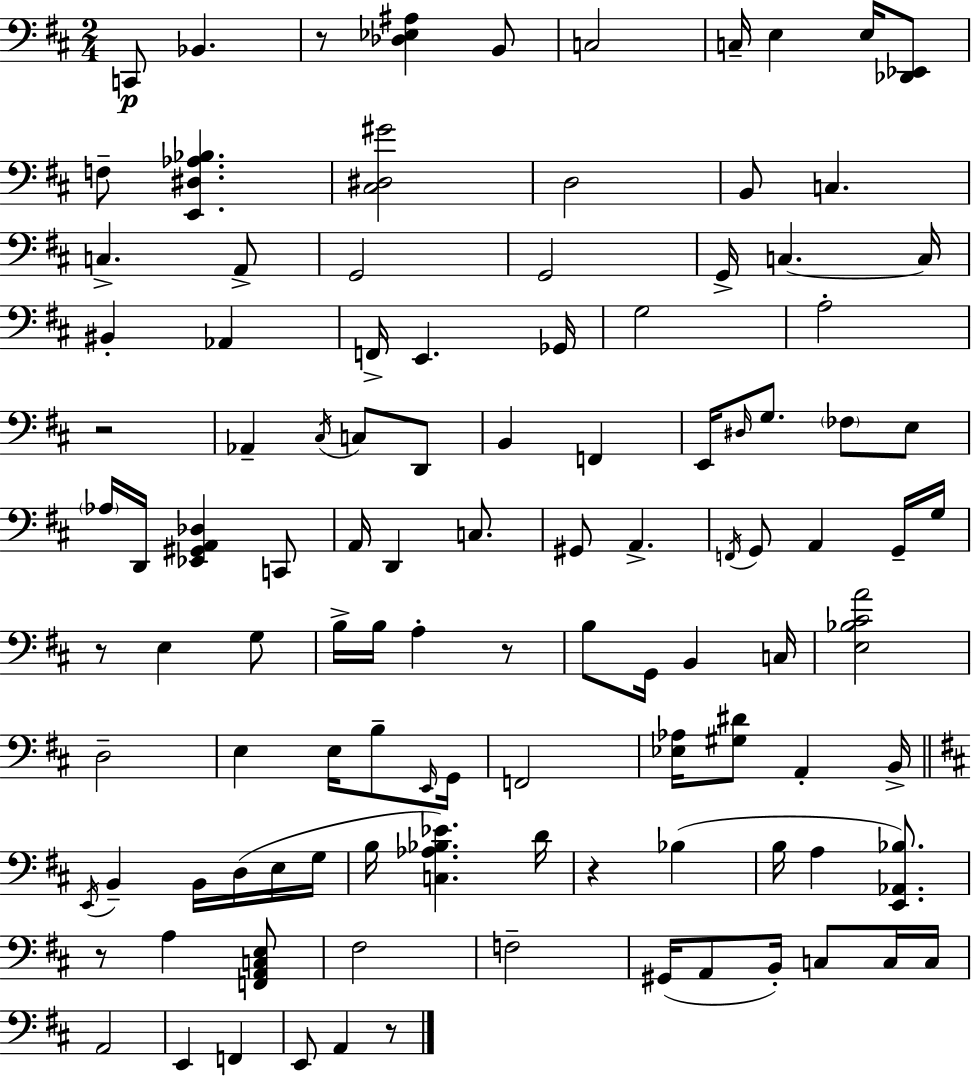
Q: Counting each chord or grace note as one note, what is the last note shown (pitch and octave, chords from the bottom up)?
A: A2